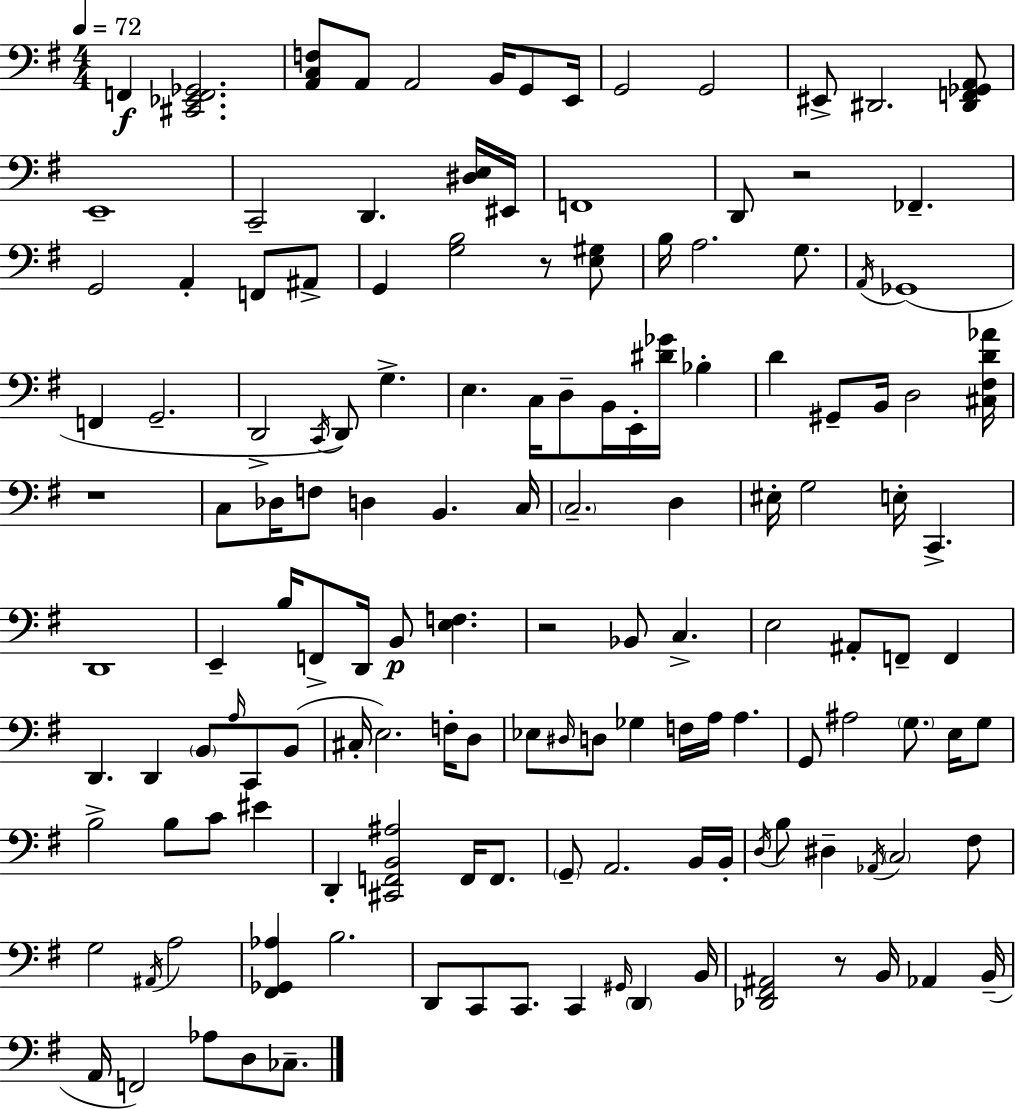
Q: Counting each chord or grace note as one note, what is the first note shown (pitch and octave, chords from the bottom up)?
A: F2